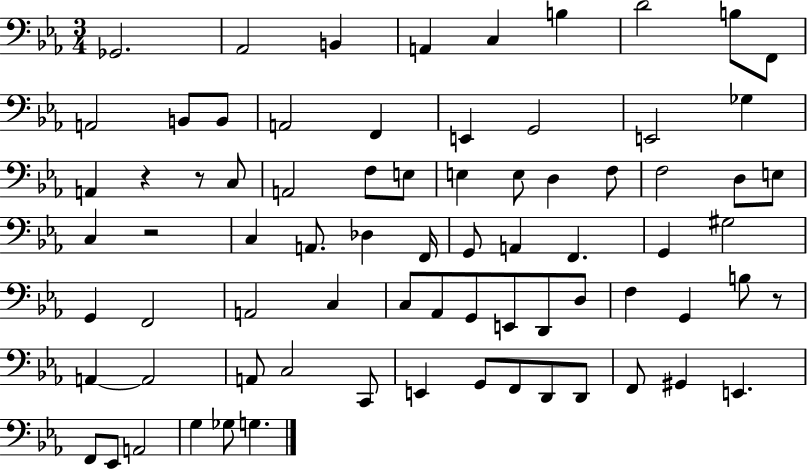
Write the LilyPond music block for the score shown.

{
  \clef bass
  \numericTimeSignature
  \time 3/4
  \key ees \major
  ges,2. | aes,2 b,4 | a,4 c4 b4 | d'2 b8 f,8 | \break a,2 b,8 b,8 | a,2 f,4 | e,4 g,2 | e,2 ges4 | \break a,4 r4 r8 c8 | a,2 f8 e8 | e4 e8 d4 f8 | f2 d8 e8 | \break c4 r2 | c4 a,8. des4 f,16 | g,8 a,4 f,4. | g,4 gis2 | \break g,4 f,2 | a,2 c4 | c8 aes,8 g,8 e,8 d,8 d8 | f4 g,4 b8 r8 | \break a,4~ a,2 | a,8 c2 c,8 | e,4 g,8 f,8 d,8 d,8 | f,8 gis,4 e,4. | \break f,8 ees,8 a,2 | g4 ges8 g4. | \bar "|."
}